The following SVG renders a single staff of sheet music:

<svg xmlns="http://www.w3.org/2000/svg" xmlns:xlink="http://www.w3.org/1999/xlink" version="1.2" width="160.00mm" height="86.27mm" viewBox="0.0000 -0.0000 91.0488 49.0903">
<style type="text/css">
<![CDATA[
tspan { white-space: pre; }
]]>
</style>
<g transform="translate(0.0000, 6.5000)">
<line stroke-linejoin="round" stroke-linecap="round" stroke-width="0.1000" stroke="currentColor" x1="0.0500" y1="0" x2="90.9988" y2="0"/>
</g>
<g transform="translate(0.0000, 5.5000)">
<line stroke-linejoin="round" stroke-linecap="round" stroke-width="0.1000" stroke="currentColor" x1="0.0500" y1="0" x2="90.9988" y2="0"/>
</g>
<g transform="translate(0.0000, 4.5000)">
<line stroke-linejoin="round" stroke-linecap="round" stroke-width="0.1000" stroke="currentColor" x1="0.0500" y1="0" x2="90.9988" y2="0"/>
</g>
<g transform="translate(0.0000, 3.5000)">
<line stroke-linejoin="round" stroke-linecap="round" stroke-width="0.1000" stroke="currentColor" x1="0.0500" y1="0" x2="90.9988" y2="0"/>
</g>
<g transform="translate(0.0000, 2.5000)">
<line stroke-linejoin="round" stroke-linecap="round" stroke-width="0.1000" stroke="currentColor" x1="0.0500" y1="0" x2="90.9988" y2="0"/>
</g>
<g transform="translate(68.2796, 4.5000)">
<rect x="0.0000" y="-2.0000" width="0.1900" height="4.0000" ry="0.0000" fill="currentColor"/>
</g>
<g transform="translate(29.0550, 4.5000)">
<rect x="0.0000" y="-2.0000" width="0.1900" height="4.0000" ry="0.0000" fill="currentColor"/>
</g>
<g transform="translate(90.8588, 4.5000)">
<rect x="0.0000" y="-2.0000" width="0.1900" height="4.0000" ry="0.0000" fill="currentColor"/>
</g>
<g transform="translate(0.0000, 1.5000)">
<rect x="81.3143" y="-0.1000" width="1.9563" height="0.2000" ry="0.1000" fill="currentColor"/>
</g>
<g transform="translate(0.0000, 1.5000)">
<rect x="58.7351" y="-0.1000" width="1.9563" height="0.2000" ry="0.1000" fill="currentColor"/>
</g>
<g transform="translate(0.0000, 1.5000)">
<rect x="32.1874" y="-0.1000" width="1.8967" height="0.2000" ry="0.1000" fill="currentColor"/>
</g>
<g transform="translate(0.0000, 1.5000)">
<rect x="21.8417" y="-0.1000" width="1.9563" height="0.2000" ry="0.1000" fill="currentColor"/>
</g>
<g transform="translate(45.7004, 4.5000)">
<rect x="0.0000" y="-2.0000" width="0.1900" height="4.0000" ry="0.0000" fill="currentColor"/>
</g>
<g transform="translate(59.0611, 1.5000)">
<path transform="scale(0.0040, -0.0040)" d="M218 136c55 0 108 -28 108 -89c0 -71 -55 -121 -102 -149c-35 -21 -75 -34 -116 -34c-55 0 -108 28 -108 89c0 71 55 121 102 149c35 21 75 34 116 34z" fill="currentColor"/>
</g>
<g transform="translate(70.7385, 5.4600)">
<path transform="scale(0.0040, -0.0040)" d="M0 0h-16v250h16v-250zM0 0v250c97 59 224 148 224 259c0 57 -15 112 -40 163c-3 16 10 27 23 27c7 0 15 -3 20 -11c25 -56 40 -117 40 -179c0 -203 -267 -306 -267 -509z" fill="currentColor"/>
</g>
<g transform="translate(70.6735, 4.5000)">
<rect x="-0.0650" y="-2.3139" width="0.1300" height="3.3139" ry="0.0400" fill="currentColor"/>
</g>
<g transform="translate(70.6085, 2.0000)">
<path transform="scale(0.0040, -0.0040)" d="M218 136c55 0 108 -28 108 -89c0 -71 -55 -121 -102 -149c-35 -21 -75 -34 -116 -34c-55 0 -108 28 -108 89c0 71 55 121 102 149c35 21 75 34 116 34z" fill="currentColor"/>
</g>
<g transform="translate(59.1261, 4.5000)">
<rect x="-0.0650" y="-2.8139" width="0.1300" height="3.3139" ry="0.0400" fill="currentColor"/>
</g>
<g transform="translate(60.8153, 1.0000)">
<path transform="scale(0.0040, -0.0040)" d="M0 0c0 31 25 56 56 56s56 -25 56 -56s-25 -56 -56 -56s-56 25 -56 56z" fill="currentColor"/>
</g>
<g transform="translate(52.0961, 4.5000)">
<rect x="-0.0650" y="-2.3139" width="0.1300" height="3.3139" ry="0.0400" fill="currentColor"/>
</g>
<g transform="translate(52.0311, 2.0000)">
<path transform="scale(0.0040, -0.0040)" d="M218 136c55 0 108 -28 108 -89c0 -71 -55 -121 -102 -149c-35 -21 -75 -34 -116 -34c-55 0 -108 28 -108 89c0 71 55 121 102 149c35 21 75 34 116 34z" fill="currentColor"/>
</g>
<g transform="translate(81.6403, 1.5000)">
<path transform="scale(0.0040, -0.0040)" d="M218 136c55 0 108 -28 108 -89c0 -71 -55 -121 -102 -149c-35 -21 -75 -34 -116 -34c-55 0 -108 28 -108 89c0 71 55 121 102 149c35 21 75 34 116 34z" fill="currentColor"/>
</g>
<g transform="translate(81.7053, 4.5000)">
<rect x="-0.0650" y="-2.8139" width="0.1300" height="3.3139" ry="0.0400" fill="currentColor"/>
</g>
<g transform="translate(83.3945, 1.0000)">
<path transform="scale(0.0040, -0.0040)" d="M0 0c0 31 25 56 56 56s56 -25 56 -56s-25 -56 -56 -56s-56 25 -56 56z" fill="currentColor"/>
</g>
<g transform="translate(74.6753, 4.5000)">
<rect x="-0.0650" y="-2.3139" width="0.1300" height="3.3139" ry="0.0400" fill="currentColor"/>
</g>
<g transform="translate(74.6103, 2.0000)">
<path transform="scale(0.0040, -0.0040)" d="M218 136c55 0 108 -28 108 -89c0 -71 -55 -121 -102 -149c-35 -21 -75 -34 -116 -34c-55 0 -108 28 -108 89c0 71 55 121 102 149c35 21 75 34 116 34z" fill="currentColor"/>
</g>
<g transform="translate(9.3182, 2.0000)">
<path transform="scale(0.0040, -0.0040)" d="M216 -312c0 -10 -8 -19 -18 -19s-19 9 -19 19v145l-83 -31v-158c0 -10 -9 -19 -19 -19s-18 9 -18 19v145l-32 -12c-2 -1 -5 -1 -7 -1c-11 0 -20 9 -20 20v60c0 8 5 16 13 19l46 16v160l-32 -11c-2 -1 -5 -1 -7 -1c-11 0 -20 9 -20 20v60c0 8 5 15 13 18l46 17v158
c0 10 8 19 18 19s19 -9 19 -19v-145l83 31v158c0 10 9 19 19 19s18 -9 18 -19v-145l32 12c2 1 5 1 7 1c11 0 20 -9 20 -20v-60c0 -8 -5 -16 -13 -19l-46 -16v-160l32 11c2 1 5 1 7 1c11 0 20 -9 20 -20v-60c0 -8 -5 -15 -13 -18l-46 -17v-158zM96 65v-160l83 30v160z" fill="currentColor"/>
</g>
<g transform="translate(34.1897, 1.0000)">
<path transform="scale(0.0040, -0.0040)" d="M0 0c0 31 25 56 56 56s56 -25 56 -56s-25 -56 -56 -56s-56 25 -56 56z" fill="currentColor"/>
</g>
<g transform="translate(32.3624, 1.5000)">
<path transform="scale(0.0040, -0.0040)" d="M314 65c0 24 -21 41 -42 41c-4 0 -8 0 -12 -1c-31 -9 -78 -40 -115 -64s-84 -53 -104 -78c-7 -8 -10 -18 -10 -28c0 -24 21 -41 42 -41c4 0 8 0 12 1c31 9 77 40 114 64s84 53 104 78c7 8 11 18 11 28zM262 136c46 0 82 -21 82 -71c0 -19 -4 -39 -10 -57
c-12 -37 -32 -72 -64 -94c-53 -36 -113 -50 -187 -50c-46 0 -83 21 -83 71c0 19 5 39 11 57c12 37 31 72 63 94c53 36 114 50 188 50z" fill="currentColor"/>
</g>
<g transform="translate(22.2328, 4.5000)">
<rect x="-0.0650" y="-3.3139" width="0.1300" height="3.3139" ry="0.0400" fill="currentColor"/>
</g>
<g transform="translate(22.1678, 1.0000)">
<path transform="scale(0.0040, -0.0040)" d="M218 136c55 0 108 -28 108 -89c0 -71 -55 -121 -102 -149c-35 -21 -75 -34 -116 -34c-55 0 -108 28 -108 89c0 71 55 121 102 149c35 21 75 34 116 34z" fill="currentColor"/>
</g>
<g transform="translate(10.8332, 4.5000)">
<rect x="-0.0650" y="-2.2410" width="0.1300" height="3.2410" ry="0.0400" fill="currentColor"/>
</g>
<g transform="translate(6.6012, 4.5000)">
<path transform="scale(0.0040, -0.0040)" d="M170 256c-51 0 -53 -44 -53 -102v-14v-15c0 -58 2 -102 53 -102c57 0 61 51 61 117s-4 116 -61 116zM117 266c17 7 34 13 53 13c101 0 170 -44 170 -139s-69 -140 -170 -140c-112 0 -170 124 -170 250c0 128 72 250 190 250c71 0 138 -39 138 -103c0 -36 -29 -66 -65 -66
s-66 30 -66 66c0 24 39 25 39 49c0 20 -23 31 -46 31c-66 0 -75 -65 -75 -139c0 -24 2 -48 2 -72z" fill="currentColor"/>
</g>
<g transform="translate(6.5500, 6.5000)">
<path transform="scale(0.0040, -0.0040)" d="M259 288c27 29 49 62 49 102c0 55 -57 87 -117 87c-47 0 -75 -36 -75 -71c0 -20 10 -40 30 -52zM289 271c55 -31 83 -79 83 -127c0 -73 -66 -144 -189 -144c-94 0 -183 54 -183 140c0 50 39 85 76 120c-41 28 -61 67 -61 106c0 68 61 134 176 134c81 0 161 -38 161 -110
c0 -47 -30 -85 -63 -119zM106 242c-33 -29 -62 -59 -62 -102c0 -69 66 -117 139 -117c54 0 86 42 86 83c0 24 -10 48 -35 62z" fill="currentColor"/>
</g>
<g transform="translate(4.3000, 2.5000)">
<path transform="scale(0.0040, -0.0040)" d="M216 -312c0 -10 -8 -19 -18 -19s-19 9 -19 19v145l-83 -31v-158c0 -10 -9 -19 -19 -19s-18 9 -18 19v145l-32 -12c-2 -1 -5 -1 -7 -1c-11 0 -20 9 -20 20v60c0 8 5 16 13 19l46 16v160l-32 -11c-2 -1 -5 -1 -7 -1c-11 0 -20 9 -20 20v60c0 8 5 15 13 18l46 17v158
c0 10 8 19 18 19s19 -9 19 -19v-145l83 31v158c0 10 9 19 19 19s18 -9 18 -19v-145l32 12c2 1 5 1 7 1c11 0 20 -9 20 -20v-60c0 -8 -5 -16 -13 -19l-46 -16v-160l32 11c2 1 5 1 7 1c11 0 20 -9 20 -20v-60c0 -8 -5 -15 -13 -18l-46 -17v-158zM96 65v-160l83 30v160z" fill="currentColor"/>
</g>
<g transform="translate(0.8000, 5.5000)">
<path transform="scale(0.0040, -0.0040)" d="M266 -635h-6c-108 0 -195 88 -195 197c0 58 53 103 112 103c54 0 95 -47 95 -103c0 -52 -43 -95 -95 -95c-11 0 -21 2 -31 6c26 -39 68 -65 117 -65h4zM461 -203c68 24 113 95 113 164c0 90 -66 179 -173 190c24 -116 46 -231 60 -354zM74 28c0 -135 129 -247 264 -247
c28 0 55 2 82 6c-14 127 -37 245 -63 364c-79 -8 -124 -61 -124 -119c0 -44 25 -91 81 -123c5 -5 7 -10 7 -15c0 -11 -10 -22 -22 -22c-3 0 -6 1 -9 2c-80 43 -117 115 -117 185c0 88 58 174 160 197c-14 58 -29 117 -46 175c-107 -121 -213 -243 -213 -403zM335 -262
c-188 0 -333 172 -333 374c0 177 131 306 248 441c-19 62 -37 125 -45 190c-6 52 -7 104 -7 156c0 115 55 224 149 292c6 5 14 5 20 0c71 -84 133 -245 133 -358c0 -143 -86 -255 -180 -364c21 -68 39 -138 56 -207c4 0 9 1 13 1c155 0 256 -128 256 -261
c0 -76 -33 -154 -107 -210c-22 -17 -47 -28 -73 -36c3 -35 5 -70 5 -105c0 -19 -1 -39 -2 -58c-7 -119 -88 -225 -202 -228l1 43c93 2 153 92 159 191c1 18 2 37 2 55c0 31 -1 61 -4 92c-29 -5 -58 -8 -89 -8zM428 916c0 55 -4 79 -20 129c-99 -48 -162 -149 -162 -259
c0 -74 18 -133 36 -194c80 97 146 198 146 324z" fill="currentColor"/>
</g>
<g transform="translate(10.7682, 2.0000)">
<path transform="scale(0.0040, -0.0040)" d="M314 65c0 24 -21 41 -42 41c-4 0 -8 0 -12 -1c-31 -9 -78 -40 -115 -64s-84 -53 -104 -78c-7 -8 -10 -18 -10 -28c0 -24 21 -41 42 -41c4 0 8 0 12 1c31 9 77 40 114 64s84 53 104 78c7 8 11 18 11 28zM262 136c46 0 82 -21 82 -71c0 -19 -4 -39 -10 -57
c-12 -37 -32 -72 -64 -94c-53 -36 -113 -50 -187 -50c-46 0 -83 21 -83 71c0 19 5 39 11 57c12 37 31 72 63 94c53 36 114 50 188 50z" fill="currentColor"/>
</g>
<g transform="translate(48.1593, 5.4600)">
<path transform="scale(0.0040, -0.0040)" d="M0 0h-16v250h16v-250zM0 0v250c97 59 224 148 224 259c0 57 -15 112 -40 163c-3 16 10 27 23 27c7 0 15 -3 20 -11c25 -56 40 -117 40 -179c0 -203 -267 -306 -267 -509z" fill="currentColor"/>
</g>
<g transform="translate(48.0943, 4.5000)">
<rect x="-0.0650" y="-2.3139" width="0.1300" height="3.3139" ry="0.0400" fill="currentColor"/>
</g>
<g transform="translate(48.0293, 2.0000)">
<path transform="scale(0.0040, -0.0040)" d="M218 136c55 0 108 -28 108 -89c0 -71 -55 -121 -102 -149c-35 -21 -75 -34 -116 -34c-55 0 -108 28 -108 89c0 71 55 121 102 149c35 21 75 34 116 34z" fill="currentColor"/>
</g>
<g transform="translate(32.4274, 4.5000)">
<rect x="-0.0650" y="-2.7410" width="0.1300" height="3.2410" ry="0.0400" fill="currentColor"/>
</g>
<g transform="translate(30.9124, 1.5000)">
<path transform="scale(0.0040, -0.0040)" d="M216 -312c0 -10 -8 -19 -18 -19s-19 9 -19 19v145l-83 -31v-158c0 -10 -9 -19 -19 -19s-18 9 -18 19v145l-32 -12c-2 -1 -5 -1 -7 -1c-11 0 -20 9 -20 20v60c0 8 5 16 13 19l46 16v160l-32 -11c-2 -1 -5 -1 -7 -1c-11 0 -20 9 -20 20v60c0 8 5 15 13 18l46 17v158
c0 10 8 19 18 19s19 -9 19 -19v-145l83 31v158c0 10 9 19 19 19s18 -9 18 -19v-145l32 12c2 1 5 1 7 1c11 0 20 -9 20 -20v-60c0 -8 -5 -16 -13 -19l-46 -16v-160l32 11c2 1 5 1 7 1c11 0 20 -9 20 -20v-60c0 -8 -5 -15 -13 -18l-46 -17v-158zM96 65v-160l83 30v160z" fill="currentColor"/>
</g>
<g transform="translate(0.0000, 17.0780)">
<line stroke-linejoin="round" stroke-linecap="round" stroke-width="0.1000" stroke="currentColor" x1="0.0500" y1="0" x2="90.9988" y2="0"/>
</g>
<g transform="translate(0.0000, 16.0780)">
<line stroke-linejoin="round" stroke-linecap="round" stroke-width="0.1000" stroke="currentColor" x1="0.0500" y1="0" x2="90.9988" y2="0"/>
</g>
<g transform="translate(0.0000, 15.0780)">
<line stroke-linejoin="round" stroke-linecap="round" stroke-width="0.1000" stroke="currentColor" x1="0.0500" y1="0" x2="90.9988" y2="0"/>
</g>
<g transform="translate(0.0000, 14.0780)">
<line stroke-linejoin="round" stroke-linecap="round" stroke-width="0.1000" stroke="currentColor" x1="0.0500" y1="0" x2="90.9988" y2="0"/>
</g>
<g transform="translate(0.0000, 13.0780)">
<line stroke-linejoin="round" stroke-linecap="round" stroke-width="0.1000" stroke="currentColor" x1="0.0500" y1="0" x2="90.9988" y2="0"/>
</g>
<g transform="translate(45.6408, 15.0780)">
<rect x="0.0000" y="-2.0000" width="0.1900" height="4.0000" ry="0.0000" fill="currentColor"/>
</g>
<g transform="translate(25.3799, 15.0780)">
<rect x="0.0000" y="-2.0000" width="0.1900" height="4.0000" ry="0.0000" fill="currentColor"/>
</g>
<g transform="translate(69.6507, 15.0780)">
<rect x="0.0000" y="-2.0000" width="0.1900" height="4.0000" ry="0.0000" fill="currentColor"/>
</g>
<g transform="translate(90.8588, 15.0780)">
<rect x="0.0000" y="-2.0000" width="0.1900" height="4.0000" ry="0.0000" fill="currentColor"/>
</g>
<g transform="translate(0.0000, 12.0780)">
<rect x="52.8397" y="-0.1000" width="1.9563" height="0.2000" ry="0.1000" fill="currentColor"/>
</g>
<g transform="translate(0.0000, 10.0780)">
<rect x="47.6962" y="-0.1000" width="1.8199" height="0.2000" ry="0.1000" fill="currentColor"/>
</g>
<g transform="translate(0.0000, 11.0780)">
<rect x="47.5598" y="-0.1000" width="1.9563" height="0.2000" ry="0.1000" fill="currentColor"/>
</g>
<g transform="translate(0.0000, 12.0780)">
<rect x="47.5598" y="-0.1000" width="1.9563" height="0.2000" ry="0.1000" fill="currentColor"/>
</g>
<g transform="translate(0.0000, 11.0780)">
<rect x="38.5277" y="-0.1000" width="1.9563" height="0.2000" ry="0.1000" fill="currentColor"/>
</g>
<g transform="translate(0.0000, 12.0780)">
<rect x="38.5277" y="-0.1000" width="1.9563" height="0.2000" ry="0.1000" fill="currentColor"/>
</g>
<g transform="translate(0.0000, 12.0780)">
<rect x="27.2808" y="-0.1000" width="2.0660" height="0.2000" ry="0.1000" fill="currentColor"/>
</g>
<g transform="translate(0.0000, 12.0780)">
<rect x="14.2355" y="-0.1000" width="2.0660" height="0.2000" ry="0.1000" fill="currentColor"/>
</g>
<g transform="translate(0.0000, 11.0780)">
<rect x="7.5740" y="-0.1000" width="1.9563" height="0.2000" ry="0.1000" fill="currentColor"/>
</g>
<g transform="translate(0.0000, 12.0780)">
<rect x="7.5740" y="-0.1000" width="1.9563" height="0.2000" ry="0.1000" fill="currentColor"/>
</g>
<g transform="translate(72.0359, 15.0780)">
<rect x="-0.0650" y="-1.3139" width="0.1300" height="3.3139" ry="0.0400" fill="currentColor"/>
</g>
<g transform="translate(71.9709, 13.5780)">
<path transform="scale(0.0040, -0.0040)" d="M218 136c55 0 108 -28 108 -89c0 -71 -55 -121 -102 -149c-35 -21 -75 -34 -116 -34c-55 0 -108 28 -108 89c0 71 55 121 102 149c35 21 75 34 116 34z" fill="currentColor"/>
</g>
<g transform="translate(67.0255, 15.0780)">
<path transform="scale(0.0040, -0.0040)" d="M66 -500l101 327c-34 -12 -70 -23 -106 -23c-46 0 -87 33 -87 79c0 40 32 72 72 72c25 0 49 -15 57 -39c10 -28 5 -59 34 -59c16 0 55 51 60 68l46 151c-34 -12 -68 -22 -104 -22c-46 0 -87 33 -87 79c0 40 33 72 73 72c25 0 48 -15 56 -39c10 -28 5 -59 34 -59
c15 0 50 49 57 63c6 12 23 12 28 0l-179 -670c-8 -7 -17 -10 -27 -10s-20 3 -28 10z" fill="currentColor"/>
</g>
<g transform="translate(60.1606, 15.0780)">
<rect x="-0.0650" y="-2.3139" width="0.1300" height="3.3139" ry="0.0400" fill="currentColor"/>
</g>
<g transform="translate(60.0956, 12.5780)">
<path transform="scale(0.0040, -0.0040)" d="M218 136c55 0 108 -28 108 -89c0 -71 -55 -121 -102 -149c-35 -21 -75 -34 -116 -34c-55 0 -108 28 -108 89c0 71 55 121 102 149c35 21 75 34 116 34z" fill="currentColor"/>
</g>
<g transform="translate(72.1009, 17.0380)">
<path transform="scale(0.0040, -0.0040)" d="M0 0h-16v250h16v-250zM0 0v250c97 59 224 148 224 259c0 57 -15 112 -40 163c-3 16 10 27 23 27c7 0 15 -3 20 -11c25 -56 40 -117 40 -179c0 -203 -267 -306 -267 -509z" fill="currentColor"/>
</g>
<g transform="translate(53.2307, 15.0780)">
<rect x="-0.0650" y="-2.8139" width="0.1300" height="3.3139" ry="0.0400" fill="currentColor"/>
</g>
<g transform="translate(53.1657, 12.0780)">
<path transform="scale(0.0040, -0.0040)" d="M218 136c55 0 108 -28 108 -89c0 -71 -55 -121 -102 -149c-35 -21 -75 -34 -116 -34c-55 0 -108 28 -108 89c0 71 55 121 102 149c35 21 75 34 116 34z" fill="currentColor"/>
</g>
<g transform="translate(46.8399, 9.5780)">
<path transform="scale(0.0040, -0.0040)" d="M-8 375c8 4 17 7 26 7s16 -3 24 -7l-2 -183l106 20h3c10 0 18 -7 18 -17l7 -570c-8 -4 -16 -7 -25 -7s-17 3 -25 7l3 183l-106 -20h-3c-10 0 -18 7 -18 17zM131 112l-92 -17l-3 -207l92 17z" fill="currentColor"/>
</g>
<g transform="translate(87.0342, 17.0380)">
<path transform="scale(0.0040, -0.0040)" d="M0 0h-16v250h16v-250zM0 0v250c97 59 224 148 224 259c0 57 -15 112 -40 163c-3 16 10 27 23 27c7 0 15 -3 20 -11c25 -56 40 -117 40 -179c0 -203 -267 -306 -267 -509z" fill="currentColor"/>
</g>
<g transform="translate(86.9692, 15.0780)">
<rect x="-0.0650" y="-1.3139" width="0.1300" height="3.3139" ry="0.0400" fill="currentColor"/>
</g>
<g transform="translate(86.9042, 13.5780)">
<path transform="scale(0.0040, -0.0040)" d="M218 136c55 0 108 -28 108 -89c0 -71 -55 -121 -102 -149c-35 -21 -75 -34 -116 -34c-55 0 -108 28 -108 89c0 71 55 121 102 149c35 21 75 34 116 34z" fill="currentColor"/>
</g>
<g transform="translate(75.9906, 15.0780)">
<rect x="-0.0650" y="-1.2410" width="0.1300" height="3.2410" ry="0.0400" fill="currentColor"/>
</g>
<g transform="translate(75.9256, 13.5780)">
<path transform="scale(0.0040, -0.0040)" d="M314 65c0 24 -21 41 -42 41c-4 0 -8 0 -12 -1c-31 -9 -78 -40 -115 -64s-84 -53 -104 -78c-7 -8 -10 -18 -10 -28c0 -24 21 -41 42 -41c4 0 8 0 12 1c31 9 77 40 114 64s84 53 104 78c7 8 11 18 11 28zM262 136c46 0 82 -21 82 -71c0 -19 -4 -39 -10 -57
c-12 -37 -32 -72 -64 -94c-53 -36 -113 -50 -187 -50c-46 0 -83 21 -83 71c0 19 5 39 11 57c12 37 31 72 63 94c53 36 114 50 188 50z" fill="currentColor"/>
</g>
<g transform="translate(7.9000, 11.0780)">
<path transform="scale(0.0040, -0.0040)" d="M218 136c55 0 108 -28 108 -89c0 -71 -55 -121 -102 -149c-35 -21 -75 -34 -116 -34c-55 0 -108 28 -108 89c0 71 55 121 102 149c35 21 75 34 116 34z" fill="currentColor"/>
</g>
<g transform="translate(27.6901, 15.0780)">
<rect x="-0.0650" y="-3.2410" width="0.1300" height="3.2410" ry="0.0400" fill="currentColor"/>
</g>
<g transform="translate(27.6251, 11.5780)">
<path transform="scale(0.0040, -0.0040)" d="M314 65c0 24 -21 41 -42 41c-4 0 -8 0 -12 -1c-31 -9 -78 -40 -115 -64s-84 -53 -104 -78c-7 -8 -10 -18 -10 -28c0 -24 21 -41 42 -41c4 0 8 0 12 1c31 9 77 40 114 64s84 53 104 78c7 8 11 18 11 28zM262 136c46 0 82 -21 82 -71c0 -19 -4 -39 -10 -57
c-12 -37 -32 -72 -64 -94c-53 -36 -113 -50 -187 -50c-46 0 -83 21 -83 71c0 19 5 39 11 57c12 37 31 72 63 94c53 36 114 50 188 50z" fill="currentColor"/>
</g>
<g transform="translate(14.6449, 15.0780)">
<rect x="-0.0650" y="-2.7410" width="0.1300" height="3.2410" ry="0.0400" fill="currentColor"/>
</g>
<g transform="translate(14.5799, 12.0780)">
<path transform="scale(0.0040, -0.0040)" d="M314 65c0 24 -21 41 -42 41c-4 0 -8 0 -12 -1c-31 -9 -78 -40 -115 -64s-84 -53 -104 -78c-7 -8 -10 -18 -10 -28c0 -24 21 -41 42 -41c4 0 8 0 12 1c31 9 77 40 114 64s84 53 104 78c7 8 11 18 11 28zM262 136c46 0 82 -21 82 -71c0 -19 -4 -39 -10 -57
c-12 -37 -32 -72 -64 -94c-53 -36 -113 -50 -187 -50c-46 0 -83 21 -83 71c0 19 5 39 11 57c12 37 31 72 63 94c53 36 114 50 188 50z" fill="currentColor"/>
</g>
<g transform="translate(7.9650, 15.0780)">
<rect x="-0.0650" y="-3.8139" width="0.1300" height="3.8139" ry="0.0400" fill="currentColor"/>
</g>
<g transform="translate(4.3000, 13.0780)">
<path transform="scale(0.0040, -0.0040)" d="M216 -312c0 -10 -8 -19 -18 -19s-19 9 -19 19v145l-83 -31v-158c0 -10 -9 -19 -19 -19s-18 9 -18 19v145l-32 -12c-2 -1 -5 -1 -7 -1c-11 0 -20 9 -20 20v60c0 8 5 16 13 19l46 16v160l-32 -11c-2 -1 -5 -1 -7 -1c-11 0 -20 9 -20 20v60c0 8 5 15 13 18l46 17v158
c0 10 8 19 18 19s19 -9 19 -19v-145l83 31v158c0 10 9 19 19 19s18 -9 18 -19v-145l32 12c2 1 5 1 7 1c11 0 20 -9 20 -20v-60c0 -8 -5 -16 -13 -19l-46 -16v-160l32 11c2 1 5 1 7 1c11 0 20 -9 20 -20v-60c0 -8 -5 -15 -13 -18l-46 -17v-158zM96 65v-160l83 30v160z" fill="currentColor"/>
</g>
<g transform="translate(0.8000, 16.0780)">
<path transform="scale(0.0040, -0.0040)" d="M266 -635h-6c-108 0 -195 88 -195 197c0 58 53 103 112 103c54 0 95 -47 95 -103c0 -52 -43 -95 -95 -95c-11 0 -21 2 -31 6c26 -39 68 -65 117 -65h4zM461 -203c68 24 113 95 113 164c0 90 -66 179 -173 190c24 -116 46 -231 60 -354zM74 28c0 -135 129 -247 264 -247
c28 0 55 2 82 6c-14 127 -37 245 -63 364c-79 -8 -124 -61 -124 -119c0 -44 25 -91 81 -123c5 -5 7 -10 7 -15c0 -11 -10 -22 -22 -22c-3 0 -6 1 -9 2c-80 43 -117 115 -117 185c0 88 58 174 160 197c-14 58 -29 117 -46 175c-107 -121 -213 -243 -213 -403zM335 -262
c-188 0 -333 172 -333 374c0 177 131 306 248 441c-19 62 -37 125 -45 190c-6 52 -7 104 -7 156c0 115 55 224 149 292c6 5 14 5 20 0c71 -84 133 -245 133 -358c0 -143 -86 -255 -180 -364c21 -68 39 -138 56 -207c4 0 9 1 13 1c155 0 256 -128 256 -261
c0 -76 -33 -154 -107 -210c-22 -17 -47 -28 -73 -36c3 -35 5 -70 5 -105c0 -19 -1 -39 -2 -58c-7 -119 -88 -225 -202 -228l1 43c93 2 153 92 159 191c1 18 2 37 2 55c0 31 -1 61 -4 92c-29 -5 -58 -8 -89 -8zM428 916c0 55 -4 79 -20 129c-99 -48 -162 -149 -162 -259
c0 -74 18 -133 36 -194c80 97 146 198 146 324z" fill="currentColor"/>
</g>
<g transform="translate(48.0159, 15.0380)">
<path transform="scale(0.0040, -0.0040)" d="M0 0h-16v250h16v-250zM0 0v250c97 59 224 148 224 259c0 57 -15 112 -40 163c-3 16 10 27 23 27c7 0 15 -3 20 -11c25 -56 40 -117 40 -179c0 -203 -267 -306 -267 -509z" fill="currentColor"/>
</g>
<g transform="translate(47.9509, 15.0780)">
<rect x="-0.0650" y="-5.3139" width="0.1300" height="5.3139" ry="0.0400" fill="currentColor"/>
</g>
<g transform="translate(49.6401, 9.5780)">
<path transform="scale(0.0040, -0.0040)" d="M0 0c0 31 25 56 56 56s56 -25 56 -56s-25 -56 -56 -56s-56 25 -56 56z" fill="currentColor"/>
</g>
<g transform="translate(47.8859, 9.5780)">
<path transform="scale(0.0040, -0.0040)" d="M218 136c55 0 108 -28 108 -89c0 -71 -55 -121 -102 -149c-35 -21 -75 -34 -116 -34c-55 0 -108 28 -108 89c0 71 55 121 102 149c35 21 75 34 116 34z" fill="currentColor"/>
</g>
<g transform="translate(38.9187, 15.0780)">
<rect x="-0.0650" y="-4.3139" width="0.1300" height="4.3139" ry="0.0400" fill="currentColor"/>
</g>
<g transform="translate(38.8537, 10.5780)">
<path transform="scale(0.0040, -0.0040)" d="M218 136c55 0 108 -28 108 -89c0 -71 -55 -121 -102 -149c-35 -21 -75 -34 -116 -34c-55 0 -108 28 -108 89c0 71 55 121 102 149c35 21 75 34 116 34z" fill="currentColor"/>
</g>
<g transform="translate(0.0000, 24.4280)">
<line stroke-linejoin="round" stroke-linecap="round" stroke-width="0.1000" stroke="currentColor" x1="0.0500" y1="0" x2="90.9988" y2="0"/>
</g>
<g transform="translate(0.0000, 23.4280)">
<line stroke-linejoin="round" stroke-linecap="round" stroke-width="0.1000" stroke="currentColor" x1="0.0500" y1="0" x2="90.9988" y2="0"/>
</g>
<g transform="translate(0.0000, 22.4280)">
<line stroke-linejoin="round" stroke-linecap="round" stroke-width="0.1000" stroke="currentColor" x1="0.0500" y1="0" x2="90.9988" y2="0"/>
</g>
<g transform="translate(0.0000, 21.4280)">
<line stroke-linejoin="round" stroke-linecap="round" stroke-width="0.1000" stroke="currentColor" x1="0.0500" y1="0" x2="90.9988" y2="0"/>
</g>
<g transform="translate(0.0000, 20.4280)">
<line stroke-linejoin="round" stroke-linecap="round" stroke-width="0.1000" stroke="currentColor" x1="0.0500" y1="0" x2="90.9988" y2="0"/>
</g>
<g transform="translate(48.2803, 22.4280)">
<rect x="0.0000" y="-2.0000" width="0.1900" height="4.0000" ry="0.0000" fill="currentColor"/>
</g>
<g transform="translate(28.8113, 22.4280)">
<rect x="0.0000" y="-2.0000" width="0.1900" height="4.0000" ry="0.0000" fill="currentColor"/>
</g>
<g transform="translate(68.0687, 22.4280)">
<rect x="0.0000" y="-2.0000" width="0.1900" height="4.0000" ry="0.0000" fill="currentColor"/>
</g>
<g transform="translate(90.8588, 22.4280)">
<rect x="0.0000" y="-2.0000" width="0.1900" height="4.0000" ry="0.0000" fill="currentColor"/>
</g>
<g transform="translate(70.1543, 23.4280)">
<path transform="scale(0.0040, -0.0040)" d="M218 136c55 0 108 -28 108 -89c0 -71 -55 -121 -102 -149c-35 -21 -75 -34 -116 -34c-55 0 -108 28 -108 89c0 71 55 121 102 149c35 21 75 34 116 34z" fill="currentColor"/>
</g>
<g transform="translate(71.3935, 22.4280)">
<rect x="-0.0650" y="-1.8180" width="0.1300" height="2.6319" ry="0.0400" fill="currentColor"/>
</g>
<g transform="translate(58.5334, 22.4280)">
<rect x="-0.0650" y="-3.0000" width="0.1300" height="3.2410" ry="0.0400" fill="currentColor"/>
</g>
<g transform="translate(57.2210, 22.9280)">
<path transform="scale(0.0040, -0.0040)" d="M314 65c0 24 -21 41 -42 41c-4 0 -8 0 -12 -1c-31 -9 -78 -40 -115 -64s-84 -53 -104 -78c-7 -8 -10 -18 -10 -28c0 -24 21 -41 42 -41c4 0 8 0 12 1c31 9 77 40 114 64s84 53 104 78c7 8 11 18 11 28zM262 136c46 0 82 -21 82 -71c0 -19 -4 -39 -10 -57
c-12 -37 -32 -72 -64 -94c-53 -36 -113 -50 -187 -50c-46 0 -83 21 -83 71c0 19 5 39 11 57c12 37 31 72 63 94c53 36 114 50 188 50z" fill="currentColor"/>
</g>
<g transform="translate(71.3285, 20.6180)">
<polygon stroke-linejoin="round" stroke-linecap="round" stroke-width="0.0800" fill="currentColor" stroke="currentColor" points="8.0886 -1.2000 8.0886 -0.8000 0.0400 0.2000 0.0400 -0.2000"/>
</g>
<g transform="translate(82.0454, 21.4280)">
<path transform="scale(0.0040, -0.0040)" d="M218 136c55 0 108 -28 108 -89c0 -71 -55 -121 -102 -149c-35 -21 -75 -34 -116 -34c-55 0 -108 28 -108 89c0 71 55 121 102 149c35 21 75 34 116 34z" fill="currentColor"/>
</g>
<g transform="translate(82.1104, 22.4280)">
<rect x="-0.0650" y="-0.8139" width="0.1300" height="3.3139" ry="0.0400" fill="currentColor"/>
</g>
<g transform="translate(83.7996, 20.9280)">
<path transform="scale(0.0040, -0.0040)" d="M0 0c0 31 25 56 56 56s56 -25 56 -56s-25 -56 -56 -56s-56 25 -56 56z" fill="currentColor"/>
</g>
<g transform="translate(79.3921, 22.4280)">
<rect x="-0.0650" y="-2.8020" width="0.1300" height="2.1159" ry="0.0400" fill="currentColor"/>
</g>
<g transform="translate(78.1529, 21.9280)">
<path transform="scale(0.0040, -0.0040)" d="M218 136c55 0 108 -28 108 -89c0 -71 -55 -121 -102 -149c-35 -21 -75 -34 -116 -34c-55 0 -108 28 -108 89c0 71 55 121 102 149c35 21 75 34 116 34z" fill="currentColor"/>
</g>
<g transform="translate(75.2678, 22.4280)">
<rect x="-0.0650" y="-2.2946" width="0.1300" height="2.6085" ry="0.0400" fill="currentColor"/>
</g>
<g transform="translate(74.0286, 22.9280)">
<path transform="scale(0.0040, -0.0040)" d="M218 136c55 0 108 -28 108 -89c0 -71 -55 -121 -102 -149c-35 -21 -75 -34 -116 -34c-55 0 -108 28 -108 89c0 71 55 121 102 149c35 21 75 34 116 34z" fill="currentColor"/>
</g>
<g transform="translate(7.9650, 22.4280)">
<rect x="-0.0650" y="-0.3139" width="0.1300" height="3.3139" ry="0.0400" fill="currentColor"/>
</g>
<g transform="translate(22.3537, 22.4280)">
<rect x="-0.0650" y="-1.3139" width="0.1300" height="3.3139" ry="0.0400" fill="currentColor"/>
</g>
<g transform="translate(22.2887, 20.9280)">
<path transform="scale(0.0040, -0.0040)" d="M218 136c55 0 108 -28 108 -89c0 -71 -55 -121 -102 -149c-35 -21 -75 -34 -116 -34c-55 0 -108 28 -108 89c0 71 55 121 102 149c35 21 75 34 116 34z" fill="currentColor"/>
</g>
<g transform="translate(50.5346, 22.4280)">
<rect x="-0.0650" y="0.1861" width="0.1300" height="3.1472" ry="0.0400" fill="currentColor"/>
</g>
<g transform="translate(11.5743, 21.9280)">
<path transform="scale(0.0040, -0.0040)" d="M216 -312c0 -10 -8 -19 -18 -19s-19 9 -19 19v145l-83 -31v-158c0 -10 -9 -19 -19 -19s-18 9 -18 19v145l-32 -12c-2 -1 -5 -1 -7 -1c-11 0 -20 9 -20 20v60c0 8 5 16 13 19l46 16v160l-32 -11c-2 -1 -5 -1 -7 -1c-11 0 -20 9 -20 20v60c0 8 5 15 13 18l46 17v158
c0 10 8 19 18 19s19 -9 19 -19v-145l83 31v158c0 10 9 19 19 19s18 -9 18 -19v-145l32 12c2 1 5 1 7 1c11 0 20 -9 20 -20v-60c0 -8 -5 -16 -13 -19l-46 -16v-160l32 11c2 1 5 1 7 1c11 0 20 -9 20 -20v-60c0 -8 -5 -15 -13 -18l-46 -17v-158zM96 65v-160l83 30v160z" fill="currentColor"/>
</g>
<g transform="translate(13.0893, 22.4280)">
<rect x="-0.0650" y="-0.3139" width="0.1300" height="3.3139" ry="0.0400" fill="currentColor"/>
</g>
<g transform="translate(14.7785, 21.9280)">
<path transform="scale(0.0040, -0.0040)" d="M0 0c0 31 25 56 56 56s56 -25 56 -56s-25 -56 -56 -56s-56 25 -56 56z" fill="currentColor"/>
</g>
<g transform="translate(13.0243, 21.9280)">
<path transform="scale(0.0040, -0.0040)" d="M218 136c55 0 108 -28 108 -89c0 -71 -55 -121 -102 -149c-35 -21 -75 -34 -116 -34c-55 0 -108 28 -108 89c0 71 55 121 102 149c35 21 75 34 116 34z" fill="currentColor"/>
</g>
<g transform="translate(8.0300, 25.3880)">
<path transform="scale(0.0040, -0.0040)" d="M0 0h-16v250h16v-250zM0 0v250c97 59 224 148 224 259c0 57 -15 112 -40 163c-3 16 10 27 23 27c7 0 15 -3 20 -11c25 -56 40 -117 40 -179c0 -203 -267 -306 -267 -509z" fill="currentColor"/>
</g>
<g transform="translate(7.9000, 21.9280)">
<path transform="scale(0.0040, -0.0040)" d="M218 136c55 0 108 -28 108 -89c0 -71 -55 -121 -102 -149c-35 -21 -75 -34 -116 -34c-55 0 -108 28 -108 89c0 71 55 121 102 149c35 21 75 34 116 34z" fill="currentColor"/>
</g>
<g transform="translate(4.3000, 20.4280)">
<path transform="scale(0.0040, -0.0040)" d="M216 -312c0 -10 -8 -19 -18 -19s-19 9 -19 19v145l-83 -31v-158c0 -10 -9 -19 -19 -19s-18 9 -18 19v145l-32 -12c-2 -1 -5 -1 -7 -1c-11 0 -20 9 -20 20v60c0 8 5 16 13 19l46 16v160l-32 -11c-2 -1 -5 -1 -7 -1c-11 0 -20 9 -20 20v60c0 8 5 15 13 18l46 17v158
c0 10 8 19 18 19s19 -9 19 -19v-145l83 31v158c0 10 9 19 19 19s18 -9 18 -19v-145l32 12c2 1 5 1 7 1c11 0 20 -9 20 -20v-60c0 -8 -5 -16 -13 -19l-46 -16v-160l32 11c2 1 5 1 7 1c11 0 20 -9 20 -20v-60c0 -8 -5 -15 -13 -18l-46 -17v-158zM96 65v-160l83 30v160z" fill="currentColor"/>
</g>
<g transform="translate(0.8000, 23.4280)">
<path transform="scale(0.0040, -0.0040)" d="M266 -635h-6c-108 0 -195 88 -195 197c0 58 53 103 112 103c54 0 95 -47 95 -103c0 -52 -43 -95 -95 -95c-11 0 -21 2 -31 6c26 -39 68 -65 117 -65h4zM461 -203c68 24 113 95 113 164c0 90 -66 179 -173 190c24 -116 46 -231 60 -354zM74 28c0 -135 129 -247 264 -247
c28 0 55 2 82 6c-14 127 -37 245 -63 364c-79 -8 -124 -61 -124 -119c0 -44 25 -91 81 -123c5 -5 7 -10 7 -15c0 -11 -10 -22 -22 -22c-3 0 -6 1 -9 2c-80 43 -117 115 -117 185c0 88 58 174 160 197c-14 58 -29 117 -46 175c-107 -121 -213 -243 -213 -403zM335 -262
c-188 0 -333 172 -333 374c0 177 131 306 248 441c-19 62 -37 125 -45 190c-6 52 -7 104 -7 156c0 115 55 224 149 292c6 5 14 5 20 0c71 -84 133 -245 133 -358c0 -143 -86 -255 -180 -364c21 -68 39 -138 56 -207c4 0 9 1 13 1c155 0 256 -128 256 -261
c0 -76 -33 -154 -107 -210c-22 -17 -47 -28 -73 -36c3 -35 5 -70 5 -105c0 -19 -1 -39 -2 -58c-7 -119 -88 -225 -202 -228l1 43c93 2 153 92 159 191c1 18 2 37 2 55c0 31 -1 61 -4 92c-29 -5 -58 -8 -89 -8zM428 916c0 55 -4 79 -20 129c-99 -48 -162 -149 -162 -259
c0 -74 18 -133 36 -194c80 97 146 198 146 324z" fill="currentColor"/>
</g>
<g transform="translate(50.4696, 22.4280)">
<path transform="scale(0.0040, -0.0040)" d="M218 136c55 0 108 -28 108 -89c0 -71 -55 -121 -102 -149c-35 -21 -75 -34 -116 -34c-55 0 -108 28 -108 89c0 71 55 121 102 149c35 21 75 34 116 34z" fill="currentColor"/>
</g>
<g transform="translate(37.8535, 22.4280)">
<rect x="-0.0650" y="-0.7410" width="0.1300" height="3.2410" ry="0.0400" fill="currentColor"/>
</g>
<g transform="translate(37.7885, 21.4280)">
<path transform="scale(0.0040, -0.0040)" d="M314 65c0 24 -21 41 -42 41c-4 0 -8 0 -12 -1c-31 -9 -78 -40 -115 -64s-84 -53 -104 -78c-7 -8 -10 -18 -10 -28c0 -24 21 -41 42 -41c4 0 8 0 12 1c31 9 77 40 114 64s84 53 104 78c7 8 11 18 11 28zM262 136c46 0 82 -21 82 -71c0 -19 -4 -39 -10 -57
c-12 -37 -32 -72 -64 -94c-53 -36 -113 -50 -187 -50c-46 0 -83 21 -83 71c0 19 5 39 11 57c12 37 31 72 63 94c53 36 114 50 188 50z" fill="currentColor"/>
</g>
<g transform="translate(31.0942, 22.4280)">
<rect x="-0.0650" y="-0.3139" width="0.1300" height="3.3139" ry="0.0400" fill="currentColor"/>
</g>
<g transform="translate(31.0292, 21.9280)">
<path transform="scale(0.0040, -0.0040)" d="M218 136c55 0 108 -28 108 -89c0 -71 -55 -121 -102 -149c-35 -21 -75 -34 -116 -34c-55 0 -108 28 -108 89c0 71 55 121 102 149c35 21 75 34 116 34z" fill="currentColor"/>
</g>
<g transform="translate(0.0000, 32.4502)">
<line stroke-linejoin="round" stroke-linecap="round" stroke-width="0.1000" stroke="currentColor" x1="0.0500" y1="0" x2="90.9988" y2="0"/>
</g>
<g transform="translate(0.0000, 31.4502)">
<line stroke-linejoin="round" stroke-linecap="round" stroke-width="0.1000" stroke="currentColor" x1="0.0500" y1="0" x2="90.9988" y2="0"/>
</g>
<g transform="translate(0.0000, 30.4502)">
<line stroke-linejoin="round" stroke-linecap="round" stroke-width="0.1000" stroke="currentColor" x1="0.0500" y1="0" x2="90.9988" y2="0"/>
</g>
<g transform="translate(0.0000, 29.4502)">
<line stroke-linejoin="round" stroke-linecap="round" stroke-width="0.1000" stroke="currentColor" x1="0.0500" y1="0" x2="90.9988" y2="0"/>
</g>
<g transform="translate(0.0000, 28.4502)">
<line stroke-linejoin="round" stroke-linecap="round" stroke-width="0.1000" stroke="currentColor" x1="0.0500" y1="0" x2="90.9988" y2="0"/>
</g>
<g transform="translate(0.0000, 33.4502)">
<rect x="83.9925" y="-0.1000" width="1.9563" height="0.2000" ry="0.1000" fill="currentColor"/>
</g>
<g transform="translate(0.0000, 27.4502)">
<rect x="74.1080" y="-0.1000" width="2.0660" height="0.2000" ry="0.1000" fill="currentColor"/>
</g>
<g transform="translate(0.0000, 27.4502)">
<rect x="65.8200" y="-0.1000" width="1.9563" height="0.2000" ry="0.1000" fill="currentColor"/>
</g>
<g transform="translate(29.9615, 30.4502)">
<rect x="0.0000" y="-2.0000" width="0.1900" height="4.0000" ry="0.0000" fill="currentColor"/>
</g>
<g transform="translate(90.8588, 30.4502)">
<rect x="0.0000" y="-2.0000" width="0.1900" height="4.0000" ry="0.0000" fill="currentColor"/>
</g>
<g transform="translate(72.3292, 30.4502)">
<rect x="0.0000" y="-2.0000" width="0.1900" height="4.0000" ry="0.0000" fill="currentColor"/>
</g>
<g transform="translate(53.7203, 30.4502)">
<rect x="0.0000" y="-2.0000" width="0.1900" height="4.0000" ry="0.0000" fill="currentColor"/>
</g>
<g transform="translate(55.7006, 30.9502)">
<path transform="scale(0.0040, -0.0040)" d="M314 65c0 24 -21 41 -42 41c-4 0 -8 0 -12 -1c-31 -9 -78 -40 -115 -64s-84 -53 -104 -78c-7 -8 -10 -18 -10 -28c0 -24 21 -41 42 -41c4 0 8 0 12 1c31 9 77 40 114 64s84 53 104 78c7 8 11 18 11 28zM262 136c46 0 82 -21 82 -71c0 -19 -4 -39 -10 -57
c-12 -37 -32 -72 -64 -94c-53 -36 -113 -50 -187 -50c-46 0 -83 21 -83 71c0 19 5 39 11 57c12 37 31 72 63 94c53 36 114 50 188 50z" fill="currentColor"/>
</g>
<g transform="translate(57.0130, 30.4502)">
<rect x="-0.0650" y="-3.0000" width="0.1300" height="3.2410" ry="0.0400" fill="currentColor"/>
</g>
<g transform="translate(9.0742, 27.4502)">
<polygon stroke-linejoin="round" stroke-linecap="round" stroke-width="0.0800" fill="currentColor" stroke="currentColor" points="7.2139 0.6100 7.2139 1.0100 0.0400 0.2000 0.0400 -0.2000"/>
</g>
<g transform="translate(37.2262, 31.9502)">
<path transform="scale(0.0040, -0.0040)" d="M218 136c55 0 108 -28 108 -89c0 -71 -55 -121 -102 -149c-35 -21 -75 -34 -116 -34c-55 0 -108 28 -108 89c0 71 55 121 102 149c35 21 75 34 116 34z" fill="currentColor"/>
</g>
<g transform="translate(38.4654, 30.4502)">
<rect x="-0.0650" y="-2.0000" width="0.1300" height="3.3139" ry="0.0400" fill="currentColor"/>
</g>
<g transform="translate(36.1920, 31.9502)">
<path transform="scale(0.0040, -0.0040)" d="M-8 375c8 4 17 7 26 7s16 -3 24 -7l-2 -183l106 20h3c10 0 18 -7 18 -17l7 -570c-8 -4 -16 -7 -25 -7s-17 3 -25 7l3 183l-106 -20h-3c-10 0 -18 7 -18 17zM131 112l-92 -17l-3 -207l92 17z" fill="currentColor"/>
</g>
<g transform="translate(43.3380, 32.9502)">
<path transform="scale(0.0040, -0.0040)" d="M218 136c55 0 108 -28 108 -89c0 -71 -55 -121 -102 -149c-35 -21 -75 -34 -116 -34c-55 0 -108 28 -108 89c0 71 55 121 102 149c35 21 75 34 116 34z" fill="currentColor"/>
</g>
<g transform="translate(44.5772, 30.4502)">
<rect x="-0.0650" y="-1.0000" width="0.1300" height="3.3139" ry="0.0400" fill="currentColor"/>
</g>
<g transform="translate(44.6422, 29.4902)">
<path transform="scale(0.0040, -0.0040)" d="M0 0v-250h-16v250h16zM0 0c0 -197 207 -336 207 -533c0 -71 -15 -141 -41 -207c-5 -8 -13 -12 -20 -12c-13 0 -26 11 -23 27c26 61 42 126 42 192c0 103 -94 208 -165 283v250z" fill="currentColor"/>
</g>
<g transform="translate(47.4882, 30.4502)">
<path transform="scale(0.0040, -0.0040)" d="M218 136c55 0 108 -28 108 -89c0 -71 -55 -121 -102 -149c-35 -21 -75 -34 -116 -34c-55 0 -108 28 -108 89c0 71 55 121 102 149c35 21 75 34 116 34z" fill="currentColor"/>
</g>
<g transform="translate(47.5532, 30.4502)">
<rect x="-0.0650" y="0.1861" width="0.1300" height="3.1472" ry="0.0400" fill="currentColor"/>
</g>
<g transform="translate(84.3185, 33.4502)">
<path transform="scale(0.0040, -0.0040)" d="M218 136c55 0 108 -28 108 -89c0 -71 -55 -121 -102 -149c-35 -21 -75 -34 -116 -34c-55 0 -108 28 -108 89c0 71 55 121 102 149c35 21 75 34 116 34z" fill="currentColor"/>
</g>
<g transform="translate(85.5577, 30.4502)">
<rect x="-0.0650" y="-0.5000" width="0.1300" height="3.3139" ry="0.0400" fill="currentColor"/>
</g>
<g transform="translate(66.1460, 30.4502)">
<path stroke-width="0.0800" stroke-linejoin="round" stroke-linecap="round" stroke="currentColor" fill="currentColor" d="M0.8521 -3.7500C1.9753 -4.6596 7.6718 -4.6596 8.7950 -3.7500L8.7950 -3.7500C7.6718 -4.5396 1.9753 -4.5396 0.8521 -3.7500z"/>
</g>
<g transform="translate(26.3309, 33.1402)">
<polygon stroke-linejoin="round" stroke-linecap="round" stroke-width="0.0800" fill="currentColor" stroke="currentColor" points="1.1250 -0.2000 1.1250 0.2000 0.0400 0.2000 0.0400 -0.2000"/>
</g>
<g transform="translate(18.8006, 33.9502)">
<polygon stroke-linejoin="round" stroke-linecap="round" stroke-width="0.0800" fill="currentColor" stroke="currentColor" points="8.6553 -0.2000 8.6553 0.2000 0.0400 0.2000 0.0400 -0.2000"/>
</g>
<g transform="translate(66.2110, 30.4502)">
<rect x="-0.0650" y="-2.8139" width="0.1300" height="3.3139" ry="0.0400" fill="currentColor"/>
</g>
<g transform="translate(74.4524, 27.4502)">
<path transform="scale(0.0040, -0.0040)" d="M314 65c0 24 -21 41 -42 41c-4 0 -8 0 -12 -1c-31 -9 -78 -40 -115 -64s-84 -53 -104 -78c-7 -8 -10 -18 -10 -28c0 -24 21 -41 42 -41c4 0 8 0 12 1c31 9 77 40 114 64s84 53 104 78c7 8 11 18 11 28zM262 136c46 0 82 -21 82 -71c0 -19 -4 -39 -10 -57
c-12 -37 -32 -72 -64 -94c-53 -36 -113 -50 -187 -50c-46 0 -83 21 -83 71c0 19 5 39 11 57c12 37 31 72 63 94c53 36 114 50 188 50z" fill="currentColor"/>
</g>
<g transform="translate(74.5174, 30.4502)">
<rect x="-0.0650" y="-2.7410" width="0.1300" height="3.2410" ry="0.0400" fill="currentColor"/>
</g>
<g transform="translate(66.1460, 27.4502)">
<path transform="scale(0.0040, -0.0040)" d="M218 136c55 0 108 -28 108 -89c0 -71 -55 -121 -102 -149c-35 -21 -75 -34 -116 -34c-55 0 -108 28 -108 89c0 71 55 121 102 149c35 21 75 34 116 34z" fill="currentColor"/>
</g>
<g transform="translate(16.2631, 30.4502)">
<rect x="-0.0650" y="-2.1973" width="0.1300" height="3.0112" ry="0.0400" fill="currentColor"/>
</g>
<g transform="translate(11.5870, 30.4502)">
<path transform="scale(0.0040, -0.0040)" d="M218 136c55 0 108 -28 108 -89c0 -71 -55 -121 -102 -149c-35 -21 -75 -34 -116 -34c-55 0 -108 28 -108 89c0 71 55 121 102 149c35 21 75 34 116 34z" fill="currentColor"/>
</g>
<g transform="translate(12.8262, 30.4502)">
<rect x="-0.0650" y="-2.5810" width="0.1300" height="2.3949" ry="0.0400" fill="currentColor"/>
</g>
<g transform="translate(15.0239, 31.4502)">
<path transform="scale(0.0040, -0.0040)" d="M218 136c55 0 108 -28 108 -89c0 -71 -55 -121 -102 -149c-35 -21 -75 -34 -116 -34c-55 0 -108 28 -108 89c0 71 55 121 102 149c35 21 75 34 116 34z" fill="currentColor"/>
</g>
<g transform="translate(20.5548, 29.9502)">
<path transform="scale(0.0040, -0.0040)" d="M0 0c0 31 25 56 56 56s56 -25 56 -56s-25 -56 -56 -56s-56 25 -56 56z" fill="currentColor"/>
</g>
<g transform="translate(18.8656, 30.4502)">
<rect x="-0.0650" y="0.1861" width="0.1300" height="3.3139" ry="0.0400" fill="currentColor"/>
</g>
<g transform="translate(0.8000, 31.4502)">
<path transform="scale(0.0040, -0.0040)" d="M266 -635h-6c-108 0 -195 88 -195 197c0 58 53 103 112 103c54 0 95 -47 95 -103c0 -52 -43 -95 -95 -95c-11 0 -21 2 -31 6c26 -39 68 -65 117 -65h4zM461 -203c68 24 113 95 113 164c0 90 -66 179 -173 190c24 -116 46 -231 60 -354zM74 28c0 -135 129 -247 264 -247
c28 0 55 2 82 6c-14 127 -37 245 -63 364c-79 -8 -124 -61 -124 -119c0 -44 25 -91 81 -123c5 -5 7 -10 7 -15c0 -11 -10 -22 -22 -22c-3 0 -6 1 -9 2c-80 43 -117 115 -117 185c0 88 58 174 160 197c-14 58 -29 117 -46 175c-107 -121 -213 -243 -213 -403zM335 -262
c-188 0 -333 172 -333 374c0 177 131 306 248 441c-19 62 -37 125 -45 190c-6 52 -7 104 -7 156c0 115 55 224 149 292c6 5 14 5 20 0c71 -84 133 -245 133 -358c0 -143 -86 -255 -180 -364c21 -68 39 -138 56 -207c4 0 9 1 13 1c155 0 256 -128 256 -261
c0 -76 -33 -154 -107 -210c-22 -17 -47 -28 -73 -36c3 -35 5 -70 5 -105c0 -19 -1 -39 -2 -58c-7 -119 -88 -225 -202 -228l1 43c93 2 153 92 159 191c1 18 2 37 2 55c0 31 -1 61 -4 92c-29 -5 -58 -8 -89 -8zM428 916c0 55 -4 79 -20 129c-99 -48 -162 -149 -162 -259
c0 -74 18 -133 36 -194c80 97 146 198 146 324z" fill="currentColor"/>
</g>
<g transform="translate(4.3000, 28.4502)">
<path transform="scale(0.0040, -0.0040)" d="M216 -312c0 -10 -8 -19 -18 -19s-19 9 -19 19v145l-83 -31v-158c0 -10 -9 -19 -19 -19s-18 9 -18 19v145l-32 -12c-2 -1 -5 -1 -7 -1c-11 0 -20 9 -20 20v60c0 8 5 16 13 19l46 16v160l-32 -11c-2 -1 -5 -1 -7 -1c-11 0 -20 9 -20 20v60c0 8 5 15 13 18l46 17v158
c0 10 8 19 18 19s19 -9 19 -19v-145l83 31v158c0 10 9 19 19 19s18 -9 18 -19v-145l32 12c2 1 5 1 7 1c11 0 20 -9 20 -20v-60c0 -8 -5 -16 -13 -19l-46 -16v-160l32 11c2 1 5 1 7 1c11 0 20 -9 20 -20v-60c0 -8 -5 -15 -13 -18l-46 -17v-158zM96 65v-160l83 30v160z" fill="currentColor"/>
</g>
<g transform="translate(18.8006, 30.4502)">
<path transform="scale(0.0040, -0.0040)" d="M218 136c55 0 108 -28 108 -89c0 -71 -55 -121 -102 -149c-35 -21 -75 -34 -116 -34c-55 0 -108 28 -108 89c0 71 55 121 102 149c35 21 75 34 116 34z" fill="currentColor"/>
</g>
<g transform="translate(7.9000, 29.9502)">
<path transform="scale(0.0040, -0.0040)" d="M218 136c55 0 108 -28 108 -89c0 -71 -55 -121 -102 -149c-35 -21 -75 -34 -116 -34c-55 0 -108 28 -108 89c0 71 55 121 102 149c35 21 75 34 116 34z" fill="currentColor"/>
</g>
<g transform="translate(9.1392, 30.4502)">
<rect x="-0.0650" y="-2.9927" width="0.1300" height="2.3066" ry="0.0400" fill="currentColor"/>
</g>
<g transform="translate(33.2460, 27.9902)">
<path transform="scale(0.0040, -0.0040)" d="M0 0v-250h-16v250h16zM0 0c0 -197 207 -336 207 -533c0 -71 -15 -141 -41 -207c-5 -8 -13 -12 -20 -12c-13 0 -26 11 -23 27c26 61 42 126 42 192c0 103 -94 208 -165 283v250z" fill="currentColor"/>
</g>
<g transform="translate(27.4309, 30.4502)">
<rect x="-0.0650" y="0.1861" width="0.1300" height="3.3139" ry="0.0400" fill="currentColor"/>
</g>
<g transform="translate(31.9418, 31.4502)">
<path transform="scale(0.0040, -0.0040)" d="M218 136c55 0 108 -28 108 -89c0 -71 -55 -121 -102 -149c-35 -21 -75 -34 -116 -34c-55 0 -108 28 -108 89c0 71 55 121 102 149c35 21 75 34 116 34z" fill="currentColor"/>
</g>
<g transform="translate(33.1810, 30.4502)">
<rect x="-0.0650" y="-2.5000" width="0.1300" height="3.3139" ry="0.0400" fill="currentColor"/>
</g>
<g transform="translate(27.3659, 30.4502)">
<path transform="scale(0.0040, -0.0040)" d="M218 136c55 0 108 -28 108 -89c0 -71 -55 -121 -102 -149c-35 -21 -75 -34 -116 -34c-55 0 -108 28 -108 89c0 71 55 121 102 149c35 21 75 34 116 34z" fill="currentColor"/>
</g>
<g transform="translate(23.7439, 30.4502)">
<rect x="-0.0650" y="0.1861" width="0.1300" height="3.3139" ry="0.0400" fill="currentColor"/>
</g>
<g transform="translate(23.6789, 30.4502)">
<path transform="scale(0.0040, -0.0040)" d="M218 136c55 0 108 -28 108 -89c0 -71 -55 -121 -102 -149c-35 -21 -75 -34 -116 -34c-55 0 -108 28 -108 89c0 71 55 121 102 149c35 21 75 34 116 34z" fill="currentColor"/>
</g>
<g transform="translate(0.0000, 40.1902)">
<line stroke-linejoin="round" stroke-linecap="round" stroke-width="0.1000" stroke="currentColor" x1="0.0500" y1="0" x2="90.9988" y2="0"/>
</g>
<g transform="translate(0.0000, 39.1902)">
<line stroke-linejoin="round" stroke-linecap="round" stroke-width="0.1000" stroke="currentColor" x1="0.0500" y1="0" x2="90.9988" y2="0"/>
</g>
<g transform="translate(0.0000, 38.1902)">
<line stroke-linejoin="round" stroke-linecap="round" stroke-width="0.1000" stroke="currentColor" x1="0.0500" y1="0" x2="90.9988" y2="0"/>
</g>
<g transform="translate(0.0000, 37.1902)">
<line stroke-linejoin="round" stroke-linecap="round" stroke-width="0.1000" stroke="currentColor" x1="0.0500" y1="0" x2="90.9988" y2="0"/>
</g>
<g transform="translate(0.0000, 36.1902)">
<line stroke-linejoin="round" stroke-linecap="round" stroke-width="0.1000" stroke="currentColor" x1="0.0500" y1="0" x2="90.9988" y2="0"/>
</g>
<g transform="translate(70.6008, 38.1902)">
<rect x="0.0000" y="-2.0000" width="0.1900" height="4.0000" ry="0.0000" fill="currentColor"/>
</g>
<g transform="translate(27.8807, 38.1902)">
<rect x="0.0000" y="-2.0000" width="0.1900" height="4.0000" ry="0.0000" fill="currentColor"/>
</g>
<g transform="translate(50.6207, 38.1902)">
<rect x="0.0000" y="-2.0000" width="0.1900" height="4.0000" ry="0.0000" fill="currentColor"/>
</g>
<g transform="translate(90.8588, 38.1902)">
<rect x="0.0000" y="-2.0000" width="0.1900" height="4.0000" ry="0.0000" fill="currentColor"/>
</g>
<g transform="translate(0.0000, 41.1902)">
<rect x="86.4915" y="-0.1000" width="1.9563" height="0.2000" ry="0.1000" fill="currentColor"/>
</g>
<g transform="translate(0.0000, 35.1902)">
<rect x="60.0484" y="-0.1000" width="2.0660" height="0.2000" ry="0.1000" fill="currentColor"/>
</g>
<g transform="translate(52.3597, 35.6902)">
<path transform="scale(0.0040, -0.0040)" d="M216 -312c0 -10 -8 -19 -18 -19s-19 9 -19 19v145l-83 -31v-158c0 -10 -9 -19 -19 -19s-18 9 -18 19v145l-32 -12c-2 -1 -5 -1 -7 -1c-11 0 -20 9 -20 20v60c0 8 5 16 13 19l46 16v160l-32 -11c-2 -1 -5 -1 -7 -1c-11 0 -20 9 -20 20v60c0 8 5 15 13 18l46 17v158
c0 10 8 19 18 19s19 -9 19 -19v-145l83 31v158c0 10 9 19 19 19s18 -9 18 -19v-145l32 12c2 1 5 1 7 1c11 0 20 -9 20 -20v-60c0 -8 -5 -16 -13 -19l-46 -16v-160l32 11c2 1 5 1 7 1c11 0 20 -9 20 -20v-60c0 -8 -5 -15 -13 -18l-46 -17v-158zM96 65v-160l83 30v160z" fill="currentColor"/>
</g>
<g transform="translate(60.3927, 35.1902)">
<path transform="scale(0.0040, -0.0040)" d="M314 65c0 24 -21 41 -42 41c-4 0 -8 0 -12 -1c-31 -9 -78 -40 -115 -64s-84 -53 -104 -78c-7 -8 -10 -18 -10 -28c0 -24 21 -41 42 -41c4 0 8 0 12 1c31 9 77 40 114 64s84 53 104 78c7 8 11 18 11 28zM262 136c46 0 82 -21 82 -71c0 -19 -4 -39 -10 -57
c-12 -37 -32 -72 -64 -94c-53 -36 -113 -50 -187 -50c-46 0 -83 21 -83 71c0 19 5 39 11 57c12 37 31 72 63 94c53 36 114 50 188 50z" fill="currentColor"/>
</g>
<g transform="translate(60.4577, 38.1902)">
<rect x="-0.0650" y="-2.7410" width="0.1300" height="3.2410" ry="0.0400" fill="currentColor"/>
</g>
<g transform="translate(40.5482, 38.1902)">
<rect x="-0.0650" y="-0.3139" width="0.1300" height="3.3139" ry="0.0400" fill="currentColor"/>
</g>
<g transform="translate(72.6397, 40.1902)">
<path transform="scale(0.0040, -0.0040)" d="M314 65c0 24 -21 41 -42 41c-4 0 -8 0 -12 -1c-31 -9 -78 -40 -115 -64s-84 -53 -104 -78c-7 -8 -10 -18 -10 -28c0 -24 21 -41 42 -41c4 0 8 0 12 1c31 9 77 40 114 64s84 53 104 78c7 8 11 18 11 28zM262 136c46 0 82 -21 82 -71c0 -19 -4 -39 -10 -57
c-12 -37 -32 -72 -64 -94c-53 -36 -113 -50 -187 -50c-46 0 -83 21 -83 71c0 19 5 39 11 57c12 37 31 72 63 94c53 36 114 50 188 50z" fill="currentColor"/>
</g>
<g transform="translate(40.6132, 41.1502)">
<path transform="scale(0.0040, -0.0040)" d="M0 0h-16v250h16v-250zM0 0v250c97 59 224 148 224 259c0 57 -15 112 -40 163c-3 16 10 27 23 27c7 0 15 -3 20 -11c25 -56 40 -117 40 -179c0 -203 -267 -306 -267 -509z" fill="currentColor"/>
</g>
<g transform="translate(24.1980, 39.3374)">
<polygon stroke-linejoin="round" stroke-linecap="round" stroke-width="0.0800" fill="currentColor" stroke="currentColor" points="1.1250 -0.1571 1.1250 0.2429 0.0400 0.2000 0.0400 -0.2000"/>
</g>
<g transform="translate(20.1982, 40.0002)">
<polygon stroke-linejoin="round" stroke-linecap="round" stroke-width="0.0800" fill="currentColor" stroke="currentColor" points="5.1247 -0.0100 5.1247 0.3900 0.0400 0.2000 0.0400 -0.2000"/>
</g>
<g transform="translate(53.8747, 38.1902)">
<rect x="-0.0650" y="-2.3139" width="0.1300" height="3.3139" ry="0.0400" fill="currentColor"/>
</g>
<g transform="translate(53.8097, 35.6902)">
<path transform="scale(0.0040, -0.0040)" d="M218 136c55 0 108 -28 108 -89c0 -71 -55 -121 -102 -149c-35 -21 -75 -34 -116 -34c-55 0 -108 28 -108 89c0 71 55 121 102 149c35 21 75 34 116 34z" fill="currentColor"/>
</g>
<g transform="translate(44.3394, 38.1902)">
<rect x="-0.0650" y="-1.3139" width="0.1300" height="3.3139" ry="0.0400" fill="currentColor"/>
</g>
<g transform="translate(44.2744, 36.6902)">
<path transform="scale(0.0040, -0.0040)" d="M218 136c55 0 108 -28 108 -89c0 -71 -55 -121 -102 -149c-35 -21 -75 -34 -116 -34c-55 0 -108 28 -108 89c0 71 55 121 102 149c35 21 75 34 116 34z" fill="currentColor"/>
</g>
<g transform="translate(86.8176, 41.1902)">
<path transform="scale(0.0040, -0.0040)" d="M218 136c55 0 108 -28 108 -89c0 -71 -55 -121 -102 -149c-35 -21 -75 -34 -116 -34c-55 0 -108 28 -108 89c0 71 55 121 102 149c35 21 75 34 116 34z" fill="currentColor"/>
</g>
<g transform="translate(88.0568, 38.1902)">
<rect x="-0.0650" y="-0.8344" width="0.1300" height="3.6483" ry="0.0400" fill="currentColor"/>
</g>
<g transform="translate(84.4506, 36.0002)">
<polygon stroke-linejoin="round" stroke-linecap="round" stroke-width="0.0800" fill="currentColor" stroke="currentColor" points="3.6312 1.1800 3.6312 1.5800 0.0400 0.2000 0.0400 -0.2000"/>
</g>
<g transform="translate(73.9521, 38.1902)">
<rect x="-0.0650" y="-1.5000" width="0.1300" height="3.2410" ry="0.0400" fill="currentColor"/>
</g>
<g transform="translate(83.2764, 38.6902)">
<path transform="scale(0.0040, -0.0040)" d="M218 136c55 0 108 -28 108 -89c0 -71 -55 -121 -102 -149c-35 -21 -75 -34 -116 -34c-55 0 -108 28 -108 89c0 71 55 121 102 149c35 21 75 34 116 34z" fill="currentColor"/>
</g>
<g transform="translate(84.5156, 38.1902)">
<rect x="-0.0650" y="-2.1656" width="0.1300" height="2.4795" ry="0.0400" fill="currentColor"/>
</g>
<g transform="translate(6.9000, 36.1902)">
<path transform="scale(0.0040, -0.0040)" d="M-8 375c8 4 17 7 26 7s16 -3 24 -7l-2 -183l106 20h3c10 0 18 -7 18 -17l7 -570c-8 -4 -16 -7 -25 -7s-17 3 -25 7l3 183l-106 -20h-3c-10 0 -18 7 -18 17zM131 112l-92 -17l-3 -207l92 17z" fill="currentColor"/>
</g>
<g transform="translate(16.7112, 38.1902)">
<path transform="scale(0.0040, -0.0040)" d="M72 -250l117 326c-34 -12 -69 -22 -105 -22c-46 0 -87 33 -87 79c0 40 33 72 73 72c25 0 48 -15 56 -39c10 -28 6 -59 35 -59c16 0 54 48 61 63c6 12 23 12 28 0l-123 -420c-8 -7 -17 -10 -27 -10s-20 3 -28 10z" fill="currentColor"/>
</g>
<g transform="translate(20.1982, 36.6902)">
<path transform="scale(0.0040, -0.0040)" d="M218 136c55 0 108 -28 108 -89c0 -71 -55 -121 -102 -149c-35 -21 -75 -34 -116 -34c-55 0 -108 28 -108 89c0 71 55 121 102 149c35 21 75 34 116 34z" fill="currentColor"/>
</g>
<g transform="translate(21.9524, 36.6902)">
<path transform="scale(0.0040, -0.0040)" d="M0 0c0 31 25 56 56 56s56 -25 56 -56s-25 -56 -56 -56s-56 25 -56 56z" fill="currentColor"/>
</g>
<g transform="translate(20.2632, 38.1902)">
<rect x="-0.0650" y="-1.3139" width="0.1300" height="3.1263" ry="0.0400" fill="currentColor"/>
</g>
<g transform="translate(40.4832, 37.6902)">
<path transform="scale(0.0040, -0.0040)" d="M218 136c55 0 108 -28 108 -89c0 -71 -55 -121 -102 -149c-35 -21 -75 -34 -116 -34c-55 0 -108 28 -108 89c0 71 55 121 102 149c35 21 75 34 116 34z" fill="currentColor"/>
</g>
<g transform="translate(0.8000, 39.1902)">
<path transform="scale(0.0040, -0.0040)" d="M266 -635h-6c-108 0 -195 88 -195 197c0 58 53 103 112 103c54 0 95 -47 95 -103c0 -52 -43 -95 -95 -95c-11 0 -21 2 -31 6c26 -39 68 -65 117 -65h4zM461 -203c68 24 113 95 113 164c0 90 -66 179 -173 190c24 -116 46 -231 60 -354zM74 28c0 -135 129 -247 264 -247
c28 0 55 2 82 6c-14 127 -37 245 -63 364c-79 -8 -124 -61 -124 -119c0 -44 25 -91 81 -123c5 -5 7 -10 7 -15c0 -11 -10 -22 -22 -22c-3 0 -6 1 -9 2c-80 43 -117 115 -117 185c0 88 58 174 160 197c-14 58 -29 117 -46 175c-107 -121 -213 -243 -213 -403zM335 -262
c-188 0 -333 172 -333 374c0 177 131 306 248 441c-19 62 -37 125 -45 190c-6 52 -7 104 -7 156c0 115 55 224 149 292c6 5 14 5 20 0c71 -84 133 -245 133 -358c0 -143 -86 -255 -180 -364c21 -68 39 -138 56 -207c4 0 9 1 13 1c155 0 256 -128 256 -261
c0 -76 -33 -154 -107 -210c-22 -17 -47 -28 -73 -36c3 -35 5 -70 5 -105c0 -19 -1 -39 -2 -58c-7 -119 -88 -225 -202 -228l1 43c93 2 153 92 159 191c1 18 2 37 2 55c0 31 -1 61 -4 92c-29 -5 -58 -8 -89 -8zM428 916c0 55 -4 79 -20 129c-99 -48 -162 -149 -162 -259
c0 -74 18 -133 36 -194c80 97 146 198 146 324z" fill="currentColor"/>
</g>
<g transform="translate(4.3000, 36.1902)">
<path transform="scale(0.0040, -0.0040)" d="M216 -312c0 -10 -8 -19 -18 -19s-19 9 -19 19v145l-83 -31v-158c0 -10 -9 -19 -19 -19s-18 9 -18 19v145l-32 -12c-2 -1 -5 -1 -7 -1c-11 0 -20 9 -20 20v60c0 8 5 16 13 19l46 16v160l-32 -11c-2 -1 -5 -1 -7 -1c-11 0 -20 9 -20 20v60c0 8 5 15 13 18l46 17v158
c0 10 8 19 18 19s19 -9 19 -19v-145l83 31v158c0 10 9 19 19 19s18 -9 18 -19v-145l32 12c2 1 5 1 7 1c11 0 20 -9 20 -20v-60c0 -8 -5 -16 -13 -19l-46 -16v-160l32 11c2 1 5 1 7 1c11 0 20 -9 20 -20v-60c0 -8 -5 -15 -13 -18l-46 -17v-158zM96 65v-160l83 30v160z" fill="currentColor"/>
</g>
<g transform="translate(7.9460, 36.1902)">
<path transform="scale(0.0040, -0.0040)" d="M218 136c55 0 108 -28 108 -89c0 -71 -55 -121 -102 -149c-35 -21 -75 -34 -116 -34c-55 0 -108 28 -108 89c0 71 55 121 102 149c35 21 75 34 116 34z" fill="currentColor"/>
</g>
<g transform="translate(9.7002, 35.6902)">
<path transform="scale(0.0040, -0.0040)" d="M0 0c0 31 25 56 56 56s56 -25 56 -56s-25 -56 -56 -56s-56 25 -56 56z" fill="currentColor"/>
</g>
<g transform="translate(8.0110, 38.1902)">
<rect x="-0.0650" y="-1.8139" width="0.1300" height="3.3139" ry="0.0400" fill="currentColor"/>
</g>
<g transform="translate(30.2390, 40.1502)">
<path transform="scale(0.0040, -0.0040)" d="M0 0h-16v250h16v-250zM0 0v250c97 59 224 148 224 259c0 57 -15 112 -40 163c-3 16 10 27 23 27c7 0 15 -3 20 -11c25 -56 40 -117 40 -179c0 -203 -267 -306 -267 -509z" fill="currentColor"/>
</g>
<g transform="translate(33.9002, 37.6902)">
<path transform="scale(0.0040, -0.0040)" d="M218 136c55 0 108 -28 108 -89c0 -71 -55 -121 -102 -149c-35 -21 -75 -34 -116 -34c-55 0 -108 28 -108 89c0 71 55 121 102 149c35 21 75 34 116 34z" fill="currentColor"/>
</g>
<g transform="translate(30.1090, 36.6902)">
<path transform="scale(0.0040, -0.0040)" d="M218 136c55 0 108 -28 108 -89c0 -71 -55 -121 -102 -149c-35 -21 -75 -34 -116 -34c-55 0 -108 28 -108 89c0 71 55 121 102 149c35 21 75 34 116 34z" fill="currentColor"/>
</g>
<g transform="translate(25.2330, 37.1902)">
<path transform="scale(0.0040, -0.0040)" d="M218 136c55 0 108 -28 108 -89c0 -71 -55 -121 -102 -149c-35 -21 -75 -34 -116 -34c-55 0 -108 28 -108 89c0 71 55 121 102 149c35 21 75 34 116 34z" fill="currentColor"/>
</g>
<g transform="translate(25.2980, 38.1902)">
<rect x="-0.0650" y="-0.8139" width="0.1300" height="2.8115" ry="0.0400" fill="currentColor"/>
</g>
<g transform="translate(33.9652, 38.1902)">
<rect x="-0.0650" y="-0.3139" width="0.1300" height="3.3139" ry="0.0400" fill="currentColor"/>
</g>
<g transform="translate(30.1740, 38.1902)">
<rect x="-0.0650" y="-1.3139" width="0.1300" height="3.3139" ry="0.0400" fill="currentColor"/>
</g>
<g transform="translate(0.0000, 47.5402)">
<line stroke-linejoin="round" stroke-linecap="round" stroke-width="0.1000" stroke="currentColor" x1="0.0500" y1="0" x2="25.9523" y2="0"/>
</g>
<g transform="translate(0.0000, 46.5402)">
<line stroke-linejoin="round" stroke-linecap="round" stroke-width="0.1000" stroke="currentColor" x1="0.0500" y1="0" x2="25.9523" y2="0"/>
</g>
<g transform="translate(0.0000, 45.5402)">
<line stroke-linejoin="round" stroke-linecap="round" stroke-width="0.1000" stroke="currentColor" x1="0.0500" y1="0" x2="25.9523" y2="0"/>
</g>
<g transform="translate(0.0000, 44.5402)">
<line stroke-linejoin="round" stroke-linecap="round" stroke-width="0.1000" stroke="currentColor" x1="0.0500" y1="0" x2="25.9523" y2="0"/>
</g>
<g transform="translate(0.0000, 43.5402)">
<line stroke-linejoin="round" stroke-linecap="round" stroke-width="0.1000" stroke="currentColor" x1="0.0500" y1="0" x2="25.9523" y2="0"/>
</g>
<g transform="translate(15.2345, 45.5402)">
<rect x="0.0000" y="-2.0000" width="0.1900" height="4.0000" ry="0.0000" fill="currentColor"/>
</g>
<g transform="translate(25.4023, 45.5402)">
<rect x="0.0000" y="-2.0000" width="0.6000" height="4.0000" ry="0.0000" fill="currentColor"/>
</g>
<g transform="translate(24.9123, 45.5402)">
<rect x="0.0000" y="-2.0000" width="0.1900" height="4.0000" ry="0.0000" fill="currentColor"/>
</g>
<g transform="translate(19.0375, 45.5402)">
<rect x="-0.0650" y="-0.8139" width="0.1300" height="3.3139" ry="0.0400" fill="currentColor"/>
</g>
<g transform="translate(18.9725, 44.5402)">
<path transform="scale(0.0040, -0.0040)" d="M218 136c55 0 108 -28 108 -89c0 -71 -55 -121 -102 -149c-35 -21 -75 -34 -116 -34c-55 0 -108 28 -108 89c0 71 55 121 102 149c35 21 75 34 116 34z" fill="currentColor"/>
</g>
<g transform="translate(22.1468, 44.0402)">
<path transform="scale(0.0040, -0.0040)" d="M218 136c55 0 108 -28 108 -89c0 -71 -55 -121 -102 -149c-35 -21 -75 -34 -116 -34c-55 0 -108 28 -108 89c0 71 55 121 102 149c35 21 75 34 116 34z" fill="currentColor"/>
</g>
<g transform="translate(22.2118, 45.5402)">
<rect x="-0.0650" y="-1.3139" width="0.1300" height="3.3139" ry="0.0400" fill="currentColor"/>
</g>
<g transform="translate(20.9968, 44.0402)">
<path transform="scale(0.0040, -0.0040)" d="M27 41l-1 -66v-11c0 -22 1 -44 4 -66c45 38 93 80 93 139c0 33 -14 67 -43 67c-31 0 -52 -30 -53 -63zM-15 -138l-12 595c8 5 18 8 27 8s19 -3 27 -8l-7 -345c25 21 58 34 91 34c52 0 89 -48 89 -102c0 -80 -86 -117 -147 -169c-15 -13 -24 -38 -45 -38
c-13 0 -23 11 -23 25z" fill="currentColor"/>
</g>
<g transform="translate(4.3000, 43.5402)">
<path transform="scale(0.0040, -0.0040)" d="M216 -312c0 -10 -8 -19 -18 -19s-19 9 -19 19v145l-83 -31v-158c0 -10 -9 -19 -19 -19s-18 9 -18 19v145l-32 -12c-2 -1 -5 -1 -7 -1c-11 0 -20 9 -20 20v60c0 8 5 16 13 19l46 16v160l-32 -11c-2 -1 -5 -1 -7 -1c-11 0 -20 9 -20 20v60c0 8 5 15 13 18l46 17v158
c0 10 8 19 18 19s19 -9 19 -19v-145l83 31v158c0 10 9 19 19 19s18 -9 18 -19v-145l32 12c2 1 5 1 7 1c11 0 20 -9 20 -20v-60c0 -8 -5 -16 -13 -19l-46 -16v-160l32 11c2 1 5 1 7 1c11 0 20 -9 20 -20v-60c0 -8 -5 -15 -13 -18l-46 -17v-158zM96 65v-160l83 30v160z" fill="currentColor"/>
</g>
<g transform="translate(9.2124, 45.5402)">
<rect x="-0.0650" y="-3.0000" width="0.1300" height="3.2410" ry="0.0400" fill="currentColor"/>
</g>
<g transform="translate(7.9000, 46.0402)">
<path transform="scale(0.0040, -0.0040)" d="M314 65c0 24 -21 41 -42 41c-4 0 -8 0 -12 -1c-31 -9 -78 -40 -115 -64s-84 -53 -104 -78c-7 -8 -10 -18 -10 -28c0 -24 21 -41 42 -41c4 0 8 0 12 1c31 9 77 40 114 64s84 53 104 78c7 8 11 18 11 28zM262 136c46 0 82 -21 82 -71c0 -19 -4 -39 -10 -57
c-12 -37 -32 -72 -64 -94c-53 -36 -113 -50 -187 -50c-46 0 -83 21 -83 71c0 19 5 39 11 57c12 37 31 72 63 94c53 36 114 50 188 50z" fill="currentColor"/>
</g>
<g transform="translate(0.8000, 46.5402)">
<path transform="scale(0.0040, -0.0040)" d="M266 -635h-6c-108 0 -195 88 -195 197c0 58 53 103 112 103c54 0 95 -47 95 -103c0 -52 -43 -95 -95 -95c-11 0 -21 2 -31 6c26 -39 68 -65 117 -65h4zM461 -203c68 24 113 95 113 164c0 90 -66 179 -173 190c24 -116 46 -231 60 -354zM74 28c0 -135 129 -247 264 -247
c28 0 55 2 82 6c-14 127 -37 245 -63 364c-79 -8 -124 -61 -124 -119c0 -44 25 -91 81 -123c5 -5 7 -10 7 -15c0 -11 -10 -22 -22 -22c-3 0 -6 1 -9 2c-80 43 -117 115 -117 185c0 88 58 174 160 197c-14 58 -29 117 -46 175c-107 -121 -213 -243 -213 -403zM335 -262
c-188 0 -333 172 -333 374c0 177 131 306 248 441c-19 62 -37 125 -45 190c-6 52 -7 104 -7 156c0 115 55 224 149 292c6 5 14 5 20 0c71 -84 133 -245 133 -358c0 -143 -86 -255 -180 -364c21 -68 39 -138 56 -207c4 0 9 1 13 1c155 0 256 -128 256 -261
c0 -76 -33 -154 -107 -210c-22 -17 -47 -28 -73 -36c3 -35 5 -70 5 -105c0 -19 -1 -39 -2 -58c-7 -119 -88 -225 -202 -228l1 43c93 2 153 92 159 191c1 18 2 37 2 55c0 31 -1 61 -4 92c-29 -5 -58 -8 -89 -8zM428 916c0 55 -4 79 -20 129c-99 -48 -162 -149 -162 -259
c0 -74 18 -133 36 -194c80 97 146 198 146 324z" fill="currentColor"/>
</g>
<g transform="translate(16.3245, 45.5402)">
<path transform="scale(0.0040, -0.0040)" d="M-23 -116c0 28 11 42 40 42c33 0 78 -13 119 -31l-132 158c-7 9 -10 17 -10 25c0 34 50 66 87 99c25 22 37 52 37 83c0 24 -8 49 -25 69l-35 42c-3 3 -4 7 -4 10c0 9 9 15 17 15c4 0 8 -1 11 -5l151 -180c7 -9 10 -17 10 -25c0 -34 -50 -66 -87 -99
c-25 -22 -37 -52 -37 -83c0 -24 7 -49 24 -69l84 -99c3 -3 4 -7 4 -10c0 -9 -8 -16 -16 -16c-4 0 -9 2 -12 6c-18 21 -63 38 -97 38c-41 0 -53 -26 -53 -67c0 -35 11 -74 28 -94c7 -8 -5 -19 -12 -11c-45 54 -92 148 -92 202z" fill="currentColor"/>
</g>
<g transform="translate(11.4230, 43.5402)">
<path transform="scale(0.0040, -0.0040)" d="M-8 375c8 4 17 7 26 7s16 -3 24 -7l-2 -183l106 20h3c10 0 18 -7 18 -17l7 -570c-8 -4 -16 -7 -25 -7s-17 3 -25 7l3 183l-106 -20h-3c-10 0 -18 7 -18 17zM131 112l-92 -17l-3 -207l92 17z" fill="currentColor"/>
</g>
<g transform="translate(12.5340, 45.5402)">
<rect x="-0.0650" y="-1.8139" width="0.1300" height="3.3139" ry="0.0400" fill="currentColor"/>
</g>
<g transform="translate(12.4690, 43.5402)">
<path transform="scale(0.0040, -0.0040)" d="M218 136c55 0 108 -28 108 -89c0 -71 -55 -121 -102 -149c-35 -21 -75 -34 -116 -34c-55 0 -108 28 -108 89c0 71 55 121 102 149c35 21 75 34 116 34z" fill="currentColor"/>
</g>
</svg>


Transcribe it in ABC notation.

X:1
T:
M:6/8
L:1/8
K:G
^g4 b2 | ^a6 | g g2 a3 | g g2 a3 |
c'2 a4 | b4 d'2 | =f'3/2 a2 g2 z/2 | e e4 e |
c ^c3 e2 | c2 d4 | B2 A4 | G A c d3 |
c B G B3/2 B B/2 | G =F2 D B2 | A4 a2- | a4 C2 |
=f3 z e3/2 d/2 | e c2 c e2 | ^g2 a4 | E4 A C |
A4 =f2 | z2 d2 _e2 |]